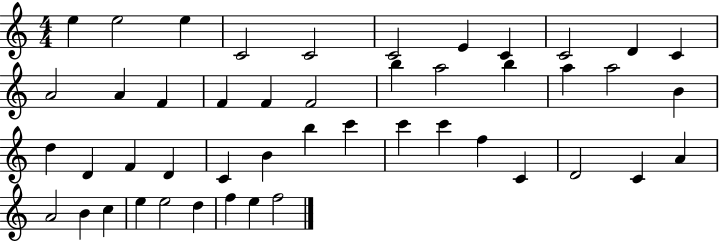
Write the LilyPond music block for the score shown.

{
  \clef treble
  \numericTimeSignature
  \time 4/4
  \key c \major
  e''4 e''2 e''4 | c'2 c'2 | c'2 e'4 c'4 | c'2 d'4 c'4 | \break a'2 a'4 f'4 | f'4 f'4 f'2 | b''4 a''2 b''4 | a''4 a''2 b'4 | \break d''4 d'4 f'4 d'4 | c'4 b'4 b''4 c'''4 | c'''4 c'''4 f''4 c'4 | d'2 c'4 a'4 | \break a'2 b'4 c''4 | e''4 e''2 d''4 | f''4 e''4 f''2 | \bar "|."
}